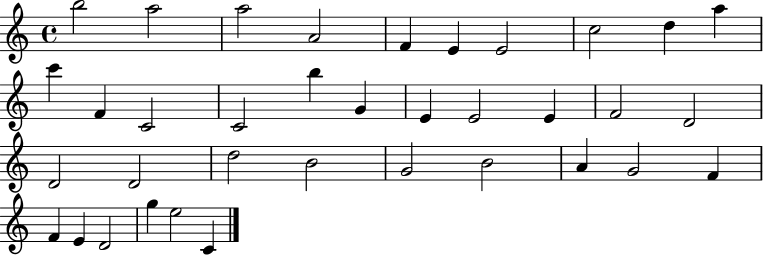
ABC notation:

X:1
T:
M:C
L:1/8
K:C
b4 a4 | a4 A4 | F2 E2 E4 | c4 d2 a2 |
c'2 F2 C4 | C4 b2 G2 | E2 E4 E2 | F4 D4 |
D4 D4 | d4 B4 | G4 B4 | A2 G4 F2 |
F2 E2 D4 | g2 e4 C2 |]